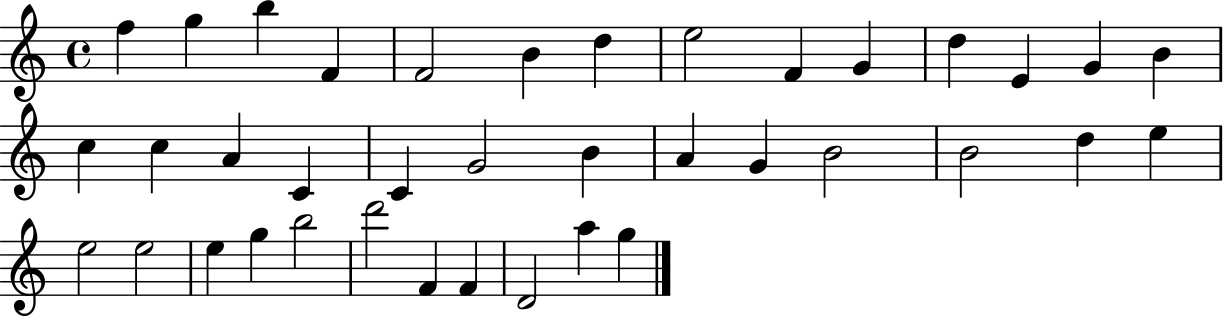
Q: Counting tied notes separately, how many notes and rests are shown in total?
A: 38